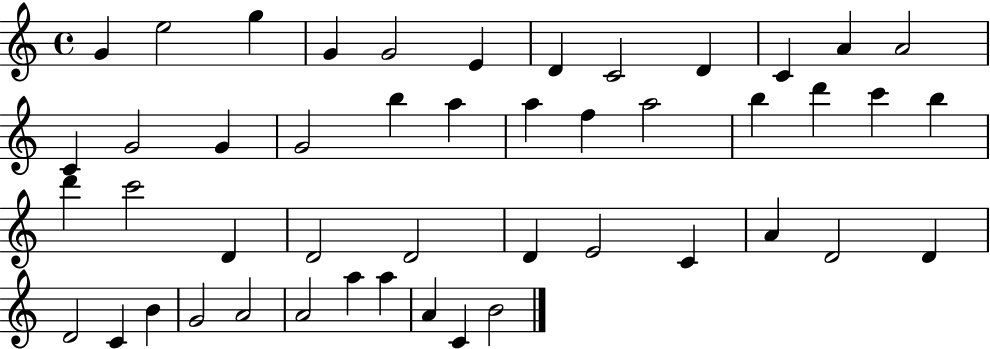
{
  \clef treble
  \time 4/4
  \defaultTimeSignature
  \key c \major
  g'4 e''2 g''4 | g'4 g'2 e'4 | d'4 c'2 d'4 | c'4 a'4 a'2 | \break c'4 g'2 g'4 | g'2 b''4 a''4 | a''4 f''4 a''2 | b''4 d'''4 c'''4 b''4 | \break d'''4 c'''2 d'4 | d'2 d'2 | d'4 e'2 c'4 | a'4 d'2 d'4 | \break d'2 c'4 b'4 | g'2 a'2 | a'2 a''4 a''4 | a'4 c'4 b'2 | \break \bar "|."
}